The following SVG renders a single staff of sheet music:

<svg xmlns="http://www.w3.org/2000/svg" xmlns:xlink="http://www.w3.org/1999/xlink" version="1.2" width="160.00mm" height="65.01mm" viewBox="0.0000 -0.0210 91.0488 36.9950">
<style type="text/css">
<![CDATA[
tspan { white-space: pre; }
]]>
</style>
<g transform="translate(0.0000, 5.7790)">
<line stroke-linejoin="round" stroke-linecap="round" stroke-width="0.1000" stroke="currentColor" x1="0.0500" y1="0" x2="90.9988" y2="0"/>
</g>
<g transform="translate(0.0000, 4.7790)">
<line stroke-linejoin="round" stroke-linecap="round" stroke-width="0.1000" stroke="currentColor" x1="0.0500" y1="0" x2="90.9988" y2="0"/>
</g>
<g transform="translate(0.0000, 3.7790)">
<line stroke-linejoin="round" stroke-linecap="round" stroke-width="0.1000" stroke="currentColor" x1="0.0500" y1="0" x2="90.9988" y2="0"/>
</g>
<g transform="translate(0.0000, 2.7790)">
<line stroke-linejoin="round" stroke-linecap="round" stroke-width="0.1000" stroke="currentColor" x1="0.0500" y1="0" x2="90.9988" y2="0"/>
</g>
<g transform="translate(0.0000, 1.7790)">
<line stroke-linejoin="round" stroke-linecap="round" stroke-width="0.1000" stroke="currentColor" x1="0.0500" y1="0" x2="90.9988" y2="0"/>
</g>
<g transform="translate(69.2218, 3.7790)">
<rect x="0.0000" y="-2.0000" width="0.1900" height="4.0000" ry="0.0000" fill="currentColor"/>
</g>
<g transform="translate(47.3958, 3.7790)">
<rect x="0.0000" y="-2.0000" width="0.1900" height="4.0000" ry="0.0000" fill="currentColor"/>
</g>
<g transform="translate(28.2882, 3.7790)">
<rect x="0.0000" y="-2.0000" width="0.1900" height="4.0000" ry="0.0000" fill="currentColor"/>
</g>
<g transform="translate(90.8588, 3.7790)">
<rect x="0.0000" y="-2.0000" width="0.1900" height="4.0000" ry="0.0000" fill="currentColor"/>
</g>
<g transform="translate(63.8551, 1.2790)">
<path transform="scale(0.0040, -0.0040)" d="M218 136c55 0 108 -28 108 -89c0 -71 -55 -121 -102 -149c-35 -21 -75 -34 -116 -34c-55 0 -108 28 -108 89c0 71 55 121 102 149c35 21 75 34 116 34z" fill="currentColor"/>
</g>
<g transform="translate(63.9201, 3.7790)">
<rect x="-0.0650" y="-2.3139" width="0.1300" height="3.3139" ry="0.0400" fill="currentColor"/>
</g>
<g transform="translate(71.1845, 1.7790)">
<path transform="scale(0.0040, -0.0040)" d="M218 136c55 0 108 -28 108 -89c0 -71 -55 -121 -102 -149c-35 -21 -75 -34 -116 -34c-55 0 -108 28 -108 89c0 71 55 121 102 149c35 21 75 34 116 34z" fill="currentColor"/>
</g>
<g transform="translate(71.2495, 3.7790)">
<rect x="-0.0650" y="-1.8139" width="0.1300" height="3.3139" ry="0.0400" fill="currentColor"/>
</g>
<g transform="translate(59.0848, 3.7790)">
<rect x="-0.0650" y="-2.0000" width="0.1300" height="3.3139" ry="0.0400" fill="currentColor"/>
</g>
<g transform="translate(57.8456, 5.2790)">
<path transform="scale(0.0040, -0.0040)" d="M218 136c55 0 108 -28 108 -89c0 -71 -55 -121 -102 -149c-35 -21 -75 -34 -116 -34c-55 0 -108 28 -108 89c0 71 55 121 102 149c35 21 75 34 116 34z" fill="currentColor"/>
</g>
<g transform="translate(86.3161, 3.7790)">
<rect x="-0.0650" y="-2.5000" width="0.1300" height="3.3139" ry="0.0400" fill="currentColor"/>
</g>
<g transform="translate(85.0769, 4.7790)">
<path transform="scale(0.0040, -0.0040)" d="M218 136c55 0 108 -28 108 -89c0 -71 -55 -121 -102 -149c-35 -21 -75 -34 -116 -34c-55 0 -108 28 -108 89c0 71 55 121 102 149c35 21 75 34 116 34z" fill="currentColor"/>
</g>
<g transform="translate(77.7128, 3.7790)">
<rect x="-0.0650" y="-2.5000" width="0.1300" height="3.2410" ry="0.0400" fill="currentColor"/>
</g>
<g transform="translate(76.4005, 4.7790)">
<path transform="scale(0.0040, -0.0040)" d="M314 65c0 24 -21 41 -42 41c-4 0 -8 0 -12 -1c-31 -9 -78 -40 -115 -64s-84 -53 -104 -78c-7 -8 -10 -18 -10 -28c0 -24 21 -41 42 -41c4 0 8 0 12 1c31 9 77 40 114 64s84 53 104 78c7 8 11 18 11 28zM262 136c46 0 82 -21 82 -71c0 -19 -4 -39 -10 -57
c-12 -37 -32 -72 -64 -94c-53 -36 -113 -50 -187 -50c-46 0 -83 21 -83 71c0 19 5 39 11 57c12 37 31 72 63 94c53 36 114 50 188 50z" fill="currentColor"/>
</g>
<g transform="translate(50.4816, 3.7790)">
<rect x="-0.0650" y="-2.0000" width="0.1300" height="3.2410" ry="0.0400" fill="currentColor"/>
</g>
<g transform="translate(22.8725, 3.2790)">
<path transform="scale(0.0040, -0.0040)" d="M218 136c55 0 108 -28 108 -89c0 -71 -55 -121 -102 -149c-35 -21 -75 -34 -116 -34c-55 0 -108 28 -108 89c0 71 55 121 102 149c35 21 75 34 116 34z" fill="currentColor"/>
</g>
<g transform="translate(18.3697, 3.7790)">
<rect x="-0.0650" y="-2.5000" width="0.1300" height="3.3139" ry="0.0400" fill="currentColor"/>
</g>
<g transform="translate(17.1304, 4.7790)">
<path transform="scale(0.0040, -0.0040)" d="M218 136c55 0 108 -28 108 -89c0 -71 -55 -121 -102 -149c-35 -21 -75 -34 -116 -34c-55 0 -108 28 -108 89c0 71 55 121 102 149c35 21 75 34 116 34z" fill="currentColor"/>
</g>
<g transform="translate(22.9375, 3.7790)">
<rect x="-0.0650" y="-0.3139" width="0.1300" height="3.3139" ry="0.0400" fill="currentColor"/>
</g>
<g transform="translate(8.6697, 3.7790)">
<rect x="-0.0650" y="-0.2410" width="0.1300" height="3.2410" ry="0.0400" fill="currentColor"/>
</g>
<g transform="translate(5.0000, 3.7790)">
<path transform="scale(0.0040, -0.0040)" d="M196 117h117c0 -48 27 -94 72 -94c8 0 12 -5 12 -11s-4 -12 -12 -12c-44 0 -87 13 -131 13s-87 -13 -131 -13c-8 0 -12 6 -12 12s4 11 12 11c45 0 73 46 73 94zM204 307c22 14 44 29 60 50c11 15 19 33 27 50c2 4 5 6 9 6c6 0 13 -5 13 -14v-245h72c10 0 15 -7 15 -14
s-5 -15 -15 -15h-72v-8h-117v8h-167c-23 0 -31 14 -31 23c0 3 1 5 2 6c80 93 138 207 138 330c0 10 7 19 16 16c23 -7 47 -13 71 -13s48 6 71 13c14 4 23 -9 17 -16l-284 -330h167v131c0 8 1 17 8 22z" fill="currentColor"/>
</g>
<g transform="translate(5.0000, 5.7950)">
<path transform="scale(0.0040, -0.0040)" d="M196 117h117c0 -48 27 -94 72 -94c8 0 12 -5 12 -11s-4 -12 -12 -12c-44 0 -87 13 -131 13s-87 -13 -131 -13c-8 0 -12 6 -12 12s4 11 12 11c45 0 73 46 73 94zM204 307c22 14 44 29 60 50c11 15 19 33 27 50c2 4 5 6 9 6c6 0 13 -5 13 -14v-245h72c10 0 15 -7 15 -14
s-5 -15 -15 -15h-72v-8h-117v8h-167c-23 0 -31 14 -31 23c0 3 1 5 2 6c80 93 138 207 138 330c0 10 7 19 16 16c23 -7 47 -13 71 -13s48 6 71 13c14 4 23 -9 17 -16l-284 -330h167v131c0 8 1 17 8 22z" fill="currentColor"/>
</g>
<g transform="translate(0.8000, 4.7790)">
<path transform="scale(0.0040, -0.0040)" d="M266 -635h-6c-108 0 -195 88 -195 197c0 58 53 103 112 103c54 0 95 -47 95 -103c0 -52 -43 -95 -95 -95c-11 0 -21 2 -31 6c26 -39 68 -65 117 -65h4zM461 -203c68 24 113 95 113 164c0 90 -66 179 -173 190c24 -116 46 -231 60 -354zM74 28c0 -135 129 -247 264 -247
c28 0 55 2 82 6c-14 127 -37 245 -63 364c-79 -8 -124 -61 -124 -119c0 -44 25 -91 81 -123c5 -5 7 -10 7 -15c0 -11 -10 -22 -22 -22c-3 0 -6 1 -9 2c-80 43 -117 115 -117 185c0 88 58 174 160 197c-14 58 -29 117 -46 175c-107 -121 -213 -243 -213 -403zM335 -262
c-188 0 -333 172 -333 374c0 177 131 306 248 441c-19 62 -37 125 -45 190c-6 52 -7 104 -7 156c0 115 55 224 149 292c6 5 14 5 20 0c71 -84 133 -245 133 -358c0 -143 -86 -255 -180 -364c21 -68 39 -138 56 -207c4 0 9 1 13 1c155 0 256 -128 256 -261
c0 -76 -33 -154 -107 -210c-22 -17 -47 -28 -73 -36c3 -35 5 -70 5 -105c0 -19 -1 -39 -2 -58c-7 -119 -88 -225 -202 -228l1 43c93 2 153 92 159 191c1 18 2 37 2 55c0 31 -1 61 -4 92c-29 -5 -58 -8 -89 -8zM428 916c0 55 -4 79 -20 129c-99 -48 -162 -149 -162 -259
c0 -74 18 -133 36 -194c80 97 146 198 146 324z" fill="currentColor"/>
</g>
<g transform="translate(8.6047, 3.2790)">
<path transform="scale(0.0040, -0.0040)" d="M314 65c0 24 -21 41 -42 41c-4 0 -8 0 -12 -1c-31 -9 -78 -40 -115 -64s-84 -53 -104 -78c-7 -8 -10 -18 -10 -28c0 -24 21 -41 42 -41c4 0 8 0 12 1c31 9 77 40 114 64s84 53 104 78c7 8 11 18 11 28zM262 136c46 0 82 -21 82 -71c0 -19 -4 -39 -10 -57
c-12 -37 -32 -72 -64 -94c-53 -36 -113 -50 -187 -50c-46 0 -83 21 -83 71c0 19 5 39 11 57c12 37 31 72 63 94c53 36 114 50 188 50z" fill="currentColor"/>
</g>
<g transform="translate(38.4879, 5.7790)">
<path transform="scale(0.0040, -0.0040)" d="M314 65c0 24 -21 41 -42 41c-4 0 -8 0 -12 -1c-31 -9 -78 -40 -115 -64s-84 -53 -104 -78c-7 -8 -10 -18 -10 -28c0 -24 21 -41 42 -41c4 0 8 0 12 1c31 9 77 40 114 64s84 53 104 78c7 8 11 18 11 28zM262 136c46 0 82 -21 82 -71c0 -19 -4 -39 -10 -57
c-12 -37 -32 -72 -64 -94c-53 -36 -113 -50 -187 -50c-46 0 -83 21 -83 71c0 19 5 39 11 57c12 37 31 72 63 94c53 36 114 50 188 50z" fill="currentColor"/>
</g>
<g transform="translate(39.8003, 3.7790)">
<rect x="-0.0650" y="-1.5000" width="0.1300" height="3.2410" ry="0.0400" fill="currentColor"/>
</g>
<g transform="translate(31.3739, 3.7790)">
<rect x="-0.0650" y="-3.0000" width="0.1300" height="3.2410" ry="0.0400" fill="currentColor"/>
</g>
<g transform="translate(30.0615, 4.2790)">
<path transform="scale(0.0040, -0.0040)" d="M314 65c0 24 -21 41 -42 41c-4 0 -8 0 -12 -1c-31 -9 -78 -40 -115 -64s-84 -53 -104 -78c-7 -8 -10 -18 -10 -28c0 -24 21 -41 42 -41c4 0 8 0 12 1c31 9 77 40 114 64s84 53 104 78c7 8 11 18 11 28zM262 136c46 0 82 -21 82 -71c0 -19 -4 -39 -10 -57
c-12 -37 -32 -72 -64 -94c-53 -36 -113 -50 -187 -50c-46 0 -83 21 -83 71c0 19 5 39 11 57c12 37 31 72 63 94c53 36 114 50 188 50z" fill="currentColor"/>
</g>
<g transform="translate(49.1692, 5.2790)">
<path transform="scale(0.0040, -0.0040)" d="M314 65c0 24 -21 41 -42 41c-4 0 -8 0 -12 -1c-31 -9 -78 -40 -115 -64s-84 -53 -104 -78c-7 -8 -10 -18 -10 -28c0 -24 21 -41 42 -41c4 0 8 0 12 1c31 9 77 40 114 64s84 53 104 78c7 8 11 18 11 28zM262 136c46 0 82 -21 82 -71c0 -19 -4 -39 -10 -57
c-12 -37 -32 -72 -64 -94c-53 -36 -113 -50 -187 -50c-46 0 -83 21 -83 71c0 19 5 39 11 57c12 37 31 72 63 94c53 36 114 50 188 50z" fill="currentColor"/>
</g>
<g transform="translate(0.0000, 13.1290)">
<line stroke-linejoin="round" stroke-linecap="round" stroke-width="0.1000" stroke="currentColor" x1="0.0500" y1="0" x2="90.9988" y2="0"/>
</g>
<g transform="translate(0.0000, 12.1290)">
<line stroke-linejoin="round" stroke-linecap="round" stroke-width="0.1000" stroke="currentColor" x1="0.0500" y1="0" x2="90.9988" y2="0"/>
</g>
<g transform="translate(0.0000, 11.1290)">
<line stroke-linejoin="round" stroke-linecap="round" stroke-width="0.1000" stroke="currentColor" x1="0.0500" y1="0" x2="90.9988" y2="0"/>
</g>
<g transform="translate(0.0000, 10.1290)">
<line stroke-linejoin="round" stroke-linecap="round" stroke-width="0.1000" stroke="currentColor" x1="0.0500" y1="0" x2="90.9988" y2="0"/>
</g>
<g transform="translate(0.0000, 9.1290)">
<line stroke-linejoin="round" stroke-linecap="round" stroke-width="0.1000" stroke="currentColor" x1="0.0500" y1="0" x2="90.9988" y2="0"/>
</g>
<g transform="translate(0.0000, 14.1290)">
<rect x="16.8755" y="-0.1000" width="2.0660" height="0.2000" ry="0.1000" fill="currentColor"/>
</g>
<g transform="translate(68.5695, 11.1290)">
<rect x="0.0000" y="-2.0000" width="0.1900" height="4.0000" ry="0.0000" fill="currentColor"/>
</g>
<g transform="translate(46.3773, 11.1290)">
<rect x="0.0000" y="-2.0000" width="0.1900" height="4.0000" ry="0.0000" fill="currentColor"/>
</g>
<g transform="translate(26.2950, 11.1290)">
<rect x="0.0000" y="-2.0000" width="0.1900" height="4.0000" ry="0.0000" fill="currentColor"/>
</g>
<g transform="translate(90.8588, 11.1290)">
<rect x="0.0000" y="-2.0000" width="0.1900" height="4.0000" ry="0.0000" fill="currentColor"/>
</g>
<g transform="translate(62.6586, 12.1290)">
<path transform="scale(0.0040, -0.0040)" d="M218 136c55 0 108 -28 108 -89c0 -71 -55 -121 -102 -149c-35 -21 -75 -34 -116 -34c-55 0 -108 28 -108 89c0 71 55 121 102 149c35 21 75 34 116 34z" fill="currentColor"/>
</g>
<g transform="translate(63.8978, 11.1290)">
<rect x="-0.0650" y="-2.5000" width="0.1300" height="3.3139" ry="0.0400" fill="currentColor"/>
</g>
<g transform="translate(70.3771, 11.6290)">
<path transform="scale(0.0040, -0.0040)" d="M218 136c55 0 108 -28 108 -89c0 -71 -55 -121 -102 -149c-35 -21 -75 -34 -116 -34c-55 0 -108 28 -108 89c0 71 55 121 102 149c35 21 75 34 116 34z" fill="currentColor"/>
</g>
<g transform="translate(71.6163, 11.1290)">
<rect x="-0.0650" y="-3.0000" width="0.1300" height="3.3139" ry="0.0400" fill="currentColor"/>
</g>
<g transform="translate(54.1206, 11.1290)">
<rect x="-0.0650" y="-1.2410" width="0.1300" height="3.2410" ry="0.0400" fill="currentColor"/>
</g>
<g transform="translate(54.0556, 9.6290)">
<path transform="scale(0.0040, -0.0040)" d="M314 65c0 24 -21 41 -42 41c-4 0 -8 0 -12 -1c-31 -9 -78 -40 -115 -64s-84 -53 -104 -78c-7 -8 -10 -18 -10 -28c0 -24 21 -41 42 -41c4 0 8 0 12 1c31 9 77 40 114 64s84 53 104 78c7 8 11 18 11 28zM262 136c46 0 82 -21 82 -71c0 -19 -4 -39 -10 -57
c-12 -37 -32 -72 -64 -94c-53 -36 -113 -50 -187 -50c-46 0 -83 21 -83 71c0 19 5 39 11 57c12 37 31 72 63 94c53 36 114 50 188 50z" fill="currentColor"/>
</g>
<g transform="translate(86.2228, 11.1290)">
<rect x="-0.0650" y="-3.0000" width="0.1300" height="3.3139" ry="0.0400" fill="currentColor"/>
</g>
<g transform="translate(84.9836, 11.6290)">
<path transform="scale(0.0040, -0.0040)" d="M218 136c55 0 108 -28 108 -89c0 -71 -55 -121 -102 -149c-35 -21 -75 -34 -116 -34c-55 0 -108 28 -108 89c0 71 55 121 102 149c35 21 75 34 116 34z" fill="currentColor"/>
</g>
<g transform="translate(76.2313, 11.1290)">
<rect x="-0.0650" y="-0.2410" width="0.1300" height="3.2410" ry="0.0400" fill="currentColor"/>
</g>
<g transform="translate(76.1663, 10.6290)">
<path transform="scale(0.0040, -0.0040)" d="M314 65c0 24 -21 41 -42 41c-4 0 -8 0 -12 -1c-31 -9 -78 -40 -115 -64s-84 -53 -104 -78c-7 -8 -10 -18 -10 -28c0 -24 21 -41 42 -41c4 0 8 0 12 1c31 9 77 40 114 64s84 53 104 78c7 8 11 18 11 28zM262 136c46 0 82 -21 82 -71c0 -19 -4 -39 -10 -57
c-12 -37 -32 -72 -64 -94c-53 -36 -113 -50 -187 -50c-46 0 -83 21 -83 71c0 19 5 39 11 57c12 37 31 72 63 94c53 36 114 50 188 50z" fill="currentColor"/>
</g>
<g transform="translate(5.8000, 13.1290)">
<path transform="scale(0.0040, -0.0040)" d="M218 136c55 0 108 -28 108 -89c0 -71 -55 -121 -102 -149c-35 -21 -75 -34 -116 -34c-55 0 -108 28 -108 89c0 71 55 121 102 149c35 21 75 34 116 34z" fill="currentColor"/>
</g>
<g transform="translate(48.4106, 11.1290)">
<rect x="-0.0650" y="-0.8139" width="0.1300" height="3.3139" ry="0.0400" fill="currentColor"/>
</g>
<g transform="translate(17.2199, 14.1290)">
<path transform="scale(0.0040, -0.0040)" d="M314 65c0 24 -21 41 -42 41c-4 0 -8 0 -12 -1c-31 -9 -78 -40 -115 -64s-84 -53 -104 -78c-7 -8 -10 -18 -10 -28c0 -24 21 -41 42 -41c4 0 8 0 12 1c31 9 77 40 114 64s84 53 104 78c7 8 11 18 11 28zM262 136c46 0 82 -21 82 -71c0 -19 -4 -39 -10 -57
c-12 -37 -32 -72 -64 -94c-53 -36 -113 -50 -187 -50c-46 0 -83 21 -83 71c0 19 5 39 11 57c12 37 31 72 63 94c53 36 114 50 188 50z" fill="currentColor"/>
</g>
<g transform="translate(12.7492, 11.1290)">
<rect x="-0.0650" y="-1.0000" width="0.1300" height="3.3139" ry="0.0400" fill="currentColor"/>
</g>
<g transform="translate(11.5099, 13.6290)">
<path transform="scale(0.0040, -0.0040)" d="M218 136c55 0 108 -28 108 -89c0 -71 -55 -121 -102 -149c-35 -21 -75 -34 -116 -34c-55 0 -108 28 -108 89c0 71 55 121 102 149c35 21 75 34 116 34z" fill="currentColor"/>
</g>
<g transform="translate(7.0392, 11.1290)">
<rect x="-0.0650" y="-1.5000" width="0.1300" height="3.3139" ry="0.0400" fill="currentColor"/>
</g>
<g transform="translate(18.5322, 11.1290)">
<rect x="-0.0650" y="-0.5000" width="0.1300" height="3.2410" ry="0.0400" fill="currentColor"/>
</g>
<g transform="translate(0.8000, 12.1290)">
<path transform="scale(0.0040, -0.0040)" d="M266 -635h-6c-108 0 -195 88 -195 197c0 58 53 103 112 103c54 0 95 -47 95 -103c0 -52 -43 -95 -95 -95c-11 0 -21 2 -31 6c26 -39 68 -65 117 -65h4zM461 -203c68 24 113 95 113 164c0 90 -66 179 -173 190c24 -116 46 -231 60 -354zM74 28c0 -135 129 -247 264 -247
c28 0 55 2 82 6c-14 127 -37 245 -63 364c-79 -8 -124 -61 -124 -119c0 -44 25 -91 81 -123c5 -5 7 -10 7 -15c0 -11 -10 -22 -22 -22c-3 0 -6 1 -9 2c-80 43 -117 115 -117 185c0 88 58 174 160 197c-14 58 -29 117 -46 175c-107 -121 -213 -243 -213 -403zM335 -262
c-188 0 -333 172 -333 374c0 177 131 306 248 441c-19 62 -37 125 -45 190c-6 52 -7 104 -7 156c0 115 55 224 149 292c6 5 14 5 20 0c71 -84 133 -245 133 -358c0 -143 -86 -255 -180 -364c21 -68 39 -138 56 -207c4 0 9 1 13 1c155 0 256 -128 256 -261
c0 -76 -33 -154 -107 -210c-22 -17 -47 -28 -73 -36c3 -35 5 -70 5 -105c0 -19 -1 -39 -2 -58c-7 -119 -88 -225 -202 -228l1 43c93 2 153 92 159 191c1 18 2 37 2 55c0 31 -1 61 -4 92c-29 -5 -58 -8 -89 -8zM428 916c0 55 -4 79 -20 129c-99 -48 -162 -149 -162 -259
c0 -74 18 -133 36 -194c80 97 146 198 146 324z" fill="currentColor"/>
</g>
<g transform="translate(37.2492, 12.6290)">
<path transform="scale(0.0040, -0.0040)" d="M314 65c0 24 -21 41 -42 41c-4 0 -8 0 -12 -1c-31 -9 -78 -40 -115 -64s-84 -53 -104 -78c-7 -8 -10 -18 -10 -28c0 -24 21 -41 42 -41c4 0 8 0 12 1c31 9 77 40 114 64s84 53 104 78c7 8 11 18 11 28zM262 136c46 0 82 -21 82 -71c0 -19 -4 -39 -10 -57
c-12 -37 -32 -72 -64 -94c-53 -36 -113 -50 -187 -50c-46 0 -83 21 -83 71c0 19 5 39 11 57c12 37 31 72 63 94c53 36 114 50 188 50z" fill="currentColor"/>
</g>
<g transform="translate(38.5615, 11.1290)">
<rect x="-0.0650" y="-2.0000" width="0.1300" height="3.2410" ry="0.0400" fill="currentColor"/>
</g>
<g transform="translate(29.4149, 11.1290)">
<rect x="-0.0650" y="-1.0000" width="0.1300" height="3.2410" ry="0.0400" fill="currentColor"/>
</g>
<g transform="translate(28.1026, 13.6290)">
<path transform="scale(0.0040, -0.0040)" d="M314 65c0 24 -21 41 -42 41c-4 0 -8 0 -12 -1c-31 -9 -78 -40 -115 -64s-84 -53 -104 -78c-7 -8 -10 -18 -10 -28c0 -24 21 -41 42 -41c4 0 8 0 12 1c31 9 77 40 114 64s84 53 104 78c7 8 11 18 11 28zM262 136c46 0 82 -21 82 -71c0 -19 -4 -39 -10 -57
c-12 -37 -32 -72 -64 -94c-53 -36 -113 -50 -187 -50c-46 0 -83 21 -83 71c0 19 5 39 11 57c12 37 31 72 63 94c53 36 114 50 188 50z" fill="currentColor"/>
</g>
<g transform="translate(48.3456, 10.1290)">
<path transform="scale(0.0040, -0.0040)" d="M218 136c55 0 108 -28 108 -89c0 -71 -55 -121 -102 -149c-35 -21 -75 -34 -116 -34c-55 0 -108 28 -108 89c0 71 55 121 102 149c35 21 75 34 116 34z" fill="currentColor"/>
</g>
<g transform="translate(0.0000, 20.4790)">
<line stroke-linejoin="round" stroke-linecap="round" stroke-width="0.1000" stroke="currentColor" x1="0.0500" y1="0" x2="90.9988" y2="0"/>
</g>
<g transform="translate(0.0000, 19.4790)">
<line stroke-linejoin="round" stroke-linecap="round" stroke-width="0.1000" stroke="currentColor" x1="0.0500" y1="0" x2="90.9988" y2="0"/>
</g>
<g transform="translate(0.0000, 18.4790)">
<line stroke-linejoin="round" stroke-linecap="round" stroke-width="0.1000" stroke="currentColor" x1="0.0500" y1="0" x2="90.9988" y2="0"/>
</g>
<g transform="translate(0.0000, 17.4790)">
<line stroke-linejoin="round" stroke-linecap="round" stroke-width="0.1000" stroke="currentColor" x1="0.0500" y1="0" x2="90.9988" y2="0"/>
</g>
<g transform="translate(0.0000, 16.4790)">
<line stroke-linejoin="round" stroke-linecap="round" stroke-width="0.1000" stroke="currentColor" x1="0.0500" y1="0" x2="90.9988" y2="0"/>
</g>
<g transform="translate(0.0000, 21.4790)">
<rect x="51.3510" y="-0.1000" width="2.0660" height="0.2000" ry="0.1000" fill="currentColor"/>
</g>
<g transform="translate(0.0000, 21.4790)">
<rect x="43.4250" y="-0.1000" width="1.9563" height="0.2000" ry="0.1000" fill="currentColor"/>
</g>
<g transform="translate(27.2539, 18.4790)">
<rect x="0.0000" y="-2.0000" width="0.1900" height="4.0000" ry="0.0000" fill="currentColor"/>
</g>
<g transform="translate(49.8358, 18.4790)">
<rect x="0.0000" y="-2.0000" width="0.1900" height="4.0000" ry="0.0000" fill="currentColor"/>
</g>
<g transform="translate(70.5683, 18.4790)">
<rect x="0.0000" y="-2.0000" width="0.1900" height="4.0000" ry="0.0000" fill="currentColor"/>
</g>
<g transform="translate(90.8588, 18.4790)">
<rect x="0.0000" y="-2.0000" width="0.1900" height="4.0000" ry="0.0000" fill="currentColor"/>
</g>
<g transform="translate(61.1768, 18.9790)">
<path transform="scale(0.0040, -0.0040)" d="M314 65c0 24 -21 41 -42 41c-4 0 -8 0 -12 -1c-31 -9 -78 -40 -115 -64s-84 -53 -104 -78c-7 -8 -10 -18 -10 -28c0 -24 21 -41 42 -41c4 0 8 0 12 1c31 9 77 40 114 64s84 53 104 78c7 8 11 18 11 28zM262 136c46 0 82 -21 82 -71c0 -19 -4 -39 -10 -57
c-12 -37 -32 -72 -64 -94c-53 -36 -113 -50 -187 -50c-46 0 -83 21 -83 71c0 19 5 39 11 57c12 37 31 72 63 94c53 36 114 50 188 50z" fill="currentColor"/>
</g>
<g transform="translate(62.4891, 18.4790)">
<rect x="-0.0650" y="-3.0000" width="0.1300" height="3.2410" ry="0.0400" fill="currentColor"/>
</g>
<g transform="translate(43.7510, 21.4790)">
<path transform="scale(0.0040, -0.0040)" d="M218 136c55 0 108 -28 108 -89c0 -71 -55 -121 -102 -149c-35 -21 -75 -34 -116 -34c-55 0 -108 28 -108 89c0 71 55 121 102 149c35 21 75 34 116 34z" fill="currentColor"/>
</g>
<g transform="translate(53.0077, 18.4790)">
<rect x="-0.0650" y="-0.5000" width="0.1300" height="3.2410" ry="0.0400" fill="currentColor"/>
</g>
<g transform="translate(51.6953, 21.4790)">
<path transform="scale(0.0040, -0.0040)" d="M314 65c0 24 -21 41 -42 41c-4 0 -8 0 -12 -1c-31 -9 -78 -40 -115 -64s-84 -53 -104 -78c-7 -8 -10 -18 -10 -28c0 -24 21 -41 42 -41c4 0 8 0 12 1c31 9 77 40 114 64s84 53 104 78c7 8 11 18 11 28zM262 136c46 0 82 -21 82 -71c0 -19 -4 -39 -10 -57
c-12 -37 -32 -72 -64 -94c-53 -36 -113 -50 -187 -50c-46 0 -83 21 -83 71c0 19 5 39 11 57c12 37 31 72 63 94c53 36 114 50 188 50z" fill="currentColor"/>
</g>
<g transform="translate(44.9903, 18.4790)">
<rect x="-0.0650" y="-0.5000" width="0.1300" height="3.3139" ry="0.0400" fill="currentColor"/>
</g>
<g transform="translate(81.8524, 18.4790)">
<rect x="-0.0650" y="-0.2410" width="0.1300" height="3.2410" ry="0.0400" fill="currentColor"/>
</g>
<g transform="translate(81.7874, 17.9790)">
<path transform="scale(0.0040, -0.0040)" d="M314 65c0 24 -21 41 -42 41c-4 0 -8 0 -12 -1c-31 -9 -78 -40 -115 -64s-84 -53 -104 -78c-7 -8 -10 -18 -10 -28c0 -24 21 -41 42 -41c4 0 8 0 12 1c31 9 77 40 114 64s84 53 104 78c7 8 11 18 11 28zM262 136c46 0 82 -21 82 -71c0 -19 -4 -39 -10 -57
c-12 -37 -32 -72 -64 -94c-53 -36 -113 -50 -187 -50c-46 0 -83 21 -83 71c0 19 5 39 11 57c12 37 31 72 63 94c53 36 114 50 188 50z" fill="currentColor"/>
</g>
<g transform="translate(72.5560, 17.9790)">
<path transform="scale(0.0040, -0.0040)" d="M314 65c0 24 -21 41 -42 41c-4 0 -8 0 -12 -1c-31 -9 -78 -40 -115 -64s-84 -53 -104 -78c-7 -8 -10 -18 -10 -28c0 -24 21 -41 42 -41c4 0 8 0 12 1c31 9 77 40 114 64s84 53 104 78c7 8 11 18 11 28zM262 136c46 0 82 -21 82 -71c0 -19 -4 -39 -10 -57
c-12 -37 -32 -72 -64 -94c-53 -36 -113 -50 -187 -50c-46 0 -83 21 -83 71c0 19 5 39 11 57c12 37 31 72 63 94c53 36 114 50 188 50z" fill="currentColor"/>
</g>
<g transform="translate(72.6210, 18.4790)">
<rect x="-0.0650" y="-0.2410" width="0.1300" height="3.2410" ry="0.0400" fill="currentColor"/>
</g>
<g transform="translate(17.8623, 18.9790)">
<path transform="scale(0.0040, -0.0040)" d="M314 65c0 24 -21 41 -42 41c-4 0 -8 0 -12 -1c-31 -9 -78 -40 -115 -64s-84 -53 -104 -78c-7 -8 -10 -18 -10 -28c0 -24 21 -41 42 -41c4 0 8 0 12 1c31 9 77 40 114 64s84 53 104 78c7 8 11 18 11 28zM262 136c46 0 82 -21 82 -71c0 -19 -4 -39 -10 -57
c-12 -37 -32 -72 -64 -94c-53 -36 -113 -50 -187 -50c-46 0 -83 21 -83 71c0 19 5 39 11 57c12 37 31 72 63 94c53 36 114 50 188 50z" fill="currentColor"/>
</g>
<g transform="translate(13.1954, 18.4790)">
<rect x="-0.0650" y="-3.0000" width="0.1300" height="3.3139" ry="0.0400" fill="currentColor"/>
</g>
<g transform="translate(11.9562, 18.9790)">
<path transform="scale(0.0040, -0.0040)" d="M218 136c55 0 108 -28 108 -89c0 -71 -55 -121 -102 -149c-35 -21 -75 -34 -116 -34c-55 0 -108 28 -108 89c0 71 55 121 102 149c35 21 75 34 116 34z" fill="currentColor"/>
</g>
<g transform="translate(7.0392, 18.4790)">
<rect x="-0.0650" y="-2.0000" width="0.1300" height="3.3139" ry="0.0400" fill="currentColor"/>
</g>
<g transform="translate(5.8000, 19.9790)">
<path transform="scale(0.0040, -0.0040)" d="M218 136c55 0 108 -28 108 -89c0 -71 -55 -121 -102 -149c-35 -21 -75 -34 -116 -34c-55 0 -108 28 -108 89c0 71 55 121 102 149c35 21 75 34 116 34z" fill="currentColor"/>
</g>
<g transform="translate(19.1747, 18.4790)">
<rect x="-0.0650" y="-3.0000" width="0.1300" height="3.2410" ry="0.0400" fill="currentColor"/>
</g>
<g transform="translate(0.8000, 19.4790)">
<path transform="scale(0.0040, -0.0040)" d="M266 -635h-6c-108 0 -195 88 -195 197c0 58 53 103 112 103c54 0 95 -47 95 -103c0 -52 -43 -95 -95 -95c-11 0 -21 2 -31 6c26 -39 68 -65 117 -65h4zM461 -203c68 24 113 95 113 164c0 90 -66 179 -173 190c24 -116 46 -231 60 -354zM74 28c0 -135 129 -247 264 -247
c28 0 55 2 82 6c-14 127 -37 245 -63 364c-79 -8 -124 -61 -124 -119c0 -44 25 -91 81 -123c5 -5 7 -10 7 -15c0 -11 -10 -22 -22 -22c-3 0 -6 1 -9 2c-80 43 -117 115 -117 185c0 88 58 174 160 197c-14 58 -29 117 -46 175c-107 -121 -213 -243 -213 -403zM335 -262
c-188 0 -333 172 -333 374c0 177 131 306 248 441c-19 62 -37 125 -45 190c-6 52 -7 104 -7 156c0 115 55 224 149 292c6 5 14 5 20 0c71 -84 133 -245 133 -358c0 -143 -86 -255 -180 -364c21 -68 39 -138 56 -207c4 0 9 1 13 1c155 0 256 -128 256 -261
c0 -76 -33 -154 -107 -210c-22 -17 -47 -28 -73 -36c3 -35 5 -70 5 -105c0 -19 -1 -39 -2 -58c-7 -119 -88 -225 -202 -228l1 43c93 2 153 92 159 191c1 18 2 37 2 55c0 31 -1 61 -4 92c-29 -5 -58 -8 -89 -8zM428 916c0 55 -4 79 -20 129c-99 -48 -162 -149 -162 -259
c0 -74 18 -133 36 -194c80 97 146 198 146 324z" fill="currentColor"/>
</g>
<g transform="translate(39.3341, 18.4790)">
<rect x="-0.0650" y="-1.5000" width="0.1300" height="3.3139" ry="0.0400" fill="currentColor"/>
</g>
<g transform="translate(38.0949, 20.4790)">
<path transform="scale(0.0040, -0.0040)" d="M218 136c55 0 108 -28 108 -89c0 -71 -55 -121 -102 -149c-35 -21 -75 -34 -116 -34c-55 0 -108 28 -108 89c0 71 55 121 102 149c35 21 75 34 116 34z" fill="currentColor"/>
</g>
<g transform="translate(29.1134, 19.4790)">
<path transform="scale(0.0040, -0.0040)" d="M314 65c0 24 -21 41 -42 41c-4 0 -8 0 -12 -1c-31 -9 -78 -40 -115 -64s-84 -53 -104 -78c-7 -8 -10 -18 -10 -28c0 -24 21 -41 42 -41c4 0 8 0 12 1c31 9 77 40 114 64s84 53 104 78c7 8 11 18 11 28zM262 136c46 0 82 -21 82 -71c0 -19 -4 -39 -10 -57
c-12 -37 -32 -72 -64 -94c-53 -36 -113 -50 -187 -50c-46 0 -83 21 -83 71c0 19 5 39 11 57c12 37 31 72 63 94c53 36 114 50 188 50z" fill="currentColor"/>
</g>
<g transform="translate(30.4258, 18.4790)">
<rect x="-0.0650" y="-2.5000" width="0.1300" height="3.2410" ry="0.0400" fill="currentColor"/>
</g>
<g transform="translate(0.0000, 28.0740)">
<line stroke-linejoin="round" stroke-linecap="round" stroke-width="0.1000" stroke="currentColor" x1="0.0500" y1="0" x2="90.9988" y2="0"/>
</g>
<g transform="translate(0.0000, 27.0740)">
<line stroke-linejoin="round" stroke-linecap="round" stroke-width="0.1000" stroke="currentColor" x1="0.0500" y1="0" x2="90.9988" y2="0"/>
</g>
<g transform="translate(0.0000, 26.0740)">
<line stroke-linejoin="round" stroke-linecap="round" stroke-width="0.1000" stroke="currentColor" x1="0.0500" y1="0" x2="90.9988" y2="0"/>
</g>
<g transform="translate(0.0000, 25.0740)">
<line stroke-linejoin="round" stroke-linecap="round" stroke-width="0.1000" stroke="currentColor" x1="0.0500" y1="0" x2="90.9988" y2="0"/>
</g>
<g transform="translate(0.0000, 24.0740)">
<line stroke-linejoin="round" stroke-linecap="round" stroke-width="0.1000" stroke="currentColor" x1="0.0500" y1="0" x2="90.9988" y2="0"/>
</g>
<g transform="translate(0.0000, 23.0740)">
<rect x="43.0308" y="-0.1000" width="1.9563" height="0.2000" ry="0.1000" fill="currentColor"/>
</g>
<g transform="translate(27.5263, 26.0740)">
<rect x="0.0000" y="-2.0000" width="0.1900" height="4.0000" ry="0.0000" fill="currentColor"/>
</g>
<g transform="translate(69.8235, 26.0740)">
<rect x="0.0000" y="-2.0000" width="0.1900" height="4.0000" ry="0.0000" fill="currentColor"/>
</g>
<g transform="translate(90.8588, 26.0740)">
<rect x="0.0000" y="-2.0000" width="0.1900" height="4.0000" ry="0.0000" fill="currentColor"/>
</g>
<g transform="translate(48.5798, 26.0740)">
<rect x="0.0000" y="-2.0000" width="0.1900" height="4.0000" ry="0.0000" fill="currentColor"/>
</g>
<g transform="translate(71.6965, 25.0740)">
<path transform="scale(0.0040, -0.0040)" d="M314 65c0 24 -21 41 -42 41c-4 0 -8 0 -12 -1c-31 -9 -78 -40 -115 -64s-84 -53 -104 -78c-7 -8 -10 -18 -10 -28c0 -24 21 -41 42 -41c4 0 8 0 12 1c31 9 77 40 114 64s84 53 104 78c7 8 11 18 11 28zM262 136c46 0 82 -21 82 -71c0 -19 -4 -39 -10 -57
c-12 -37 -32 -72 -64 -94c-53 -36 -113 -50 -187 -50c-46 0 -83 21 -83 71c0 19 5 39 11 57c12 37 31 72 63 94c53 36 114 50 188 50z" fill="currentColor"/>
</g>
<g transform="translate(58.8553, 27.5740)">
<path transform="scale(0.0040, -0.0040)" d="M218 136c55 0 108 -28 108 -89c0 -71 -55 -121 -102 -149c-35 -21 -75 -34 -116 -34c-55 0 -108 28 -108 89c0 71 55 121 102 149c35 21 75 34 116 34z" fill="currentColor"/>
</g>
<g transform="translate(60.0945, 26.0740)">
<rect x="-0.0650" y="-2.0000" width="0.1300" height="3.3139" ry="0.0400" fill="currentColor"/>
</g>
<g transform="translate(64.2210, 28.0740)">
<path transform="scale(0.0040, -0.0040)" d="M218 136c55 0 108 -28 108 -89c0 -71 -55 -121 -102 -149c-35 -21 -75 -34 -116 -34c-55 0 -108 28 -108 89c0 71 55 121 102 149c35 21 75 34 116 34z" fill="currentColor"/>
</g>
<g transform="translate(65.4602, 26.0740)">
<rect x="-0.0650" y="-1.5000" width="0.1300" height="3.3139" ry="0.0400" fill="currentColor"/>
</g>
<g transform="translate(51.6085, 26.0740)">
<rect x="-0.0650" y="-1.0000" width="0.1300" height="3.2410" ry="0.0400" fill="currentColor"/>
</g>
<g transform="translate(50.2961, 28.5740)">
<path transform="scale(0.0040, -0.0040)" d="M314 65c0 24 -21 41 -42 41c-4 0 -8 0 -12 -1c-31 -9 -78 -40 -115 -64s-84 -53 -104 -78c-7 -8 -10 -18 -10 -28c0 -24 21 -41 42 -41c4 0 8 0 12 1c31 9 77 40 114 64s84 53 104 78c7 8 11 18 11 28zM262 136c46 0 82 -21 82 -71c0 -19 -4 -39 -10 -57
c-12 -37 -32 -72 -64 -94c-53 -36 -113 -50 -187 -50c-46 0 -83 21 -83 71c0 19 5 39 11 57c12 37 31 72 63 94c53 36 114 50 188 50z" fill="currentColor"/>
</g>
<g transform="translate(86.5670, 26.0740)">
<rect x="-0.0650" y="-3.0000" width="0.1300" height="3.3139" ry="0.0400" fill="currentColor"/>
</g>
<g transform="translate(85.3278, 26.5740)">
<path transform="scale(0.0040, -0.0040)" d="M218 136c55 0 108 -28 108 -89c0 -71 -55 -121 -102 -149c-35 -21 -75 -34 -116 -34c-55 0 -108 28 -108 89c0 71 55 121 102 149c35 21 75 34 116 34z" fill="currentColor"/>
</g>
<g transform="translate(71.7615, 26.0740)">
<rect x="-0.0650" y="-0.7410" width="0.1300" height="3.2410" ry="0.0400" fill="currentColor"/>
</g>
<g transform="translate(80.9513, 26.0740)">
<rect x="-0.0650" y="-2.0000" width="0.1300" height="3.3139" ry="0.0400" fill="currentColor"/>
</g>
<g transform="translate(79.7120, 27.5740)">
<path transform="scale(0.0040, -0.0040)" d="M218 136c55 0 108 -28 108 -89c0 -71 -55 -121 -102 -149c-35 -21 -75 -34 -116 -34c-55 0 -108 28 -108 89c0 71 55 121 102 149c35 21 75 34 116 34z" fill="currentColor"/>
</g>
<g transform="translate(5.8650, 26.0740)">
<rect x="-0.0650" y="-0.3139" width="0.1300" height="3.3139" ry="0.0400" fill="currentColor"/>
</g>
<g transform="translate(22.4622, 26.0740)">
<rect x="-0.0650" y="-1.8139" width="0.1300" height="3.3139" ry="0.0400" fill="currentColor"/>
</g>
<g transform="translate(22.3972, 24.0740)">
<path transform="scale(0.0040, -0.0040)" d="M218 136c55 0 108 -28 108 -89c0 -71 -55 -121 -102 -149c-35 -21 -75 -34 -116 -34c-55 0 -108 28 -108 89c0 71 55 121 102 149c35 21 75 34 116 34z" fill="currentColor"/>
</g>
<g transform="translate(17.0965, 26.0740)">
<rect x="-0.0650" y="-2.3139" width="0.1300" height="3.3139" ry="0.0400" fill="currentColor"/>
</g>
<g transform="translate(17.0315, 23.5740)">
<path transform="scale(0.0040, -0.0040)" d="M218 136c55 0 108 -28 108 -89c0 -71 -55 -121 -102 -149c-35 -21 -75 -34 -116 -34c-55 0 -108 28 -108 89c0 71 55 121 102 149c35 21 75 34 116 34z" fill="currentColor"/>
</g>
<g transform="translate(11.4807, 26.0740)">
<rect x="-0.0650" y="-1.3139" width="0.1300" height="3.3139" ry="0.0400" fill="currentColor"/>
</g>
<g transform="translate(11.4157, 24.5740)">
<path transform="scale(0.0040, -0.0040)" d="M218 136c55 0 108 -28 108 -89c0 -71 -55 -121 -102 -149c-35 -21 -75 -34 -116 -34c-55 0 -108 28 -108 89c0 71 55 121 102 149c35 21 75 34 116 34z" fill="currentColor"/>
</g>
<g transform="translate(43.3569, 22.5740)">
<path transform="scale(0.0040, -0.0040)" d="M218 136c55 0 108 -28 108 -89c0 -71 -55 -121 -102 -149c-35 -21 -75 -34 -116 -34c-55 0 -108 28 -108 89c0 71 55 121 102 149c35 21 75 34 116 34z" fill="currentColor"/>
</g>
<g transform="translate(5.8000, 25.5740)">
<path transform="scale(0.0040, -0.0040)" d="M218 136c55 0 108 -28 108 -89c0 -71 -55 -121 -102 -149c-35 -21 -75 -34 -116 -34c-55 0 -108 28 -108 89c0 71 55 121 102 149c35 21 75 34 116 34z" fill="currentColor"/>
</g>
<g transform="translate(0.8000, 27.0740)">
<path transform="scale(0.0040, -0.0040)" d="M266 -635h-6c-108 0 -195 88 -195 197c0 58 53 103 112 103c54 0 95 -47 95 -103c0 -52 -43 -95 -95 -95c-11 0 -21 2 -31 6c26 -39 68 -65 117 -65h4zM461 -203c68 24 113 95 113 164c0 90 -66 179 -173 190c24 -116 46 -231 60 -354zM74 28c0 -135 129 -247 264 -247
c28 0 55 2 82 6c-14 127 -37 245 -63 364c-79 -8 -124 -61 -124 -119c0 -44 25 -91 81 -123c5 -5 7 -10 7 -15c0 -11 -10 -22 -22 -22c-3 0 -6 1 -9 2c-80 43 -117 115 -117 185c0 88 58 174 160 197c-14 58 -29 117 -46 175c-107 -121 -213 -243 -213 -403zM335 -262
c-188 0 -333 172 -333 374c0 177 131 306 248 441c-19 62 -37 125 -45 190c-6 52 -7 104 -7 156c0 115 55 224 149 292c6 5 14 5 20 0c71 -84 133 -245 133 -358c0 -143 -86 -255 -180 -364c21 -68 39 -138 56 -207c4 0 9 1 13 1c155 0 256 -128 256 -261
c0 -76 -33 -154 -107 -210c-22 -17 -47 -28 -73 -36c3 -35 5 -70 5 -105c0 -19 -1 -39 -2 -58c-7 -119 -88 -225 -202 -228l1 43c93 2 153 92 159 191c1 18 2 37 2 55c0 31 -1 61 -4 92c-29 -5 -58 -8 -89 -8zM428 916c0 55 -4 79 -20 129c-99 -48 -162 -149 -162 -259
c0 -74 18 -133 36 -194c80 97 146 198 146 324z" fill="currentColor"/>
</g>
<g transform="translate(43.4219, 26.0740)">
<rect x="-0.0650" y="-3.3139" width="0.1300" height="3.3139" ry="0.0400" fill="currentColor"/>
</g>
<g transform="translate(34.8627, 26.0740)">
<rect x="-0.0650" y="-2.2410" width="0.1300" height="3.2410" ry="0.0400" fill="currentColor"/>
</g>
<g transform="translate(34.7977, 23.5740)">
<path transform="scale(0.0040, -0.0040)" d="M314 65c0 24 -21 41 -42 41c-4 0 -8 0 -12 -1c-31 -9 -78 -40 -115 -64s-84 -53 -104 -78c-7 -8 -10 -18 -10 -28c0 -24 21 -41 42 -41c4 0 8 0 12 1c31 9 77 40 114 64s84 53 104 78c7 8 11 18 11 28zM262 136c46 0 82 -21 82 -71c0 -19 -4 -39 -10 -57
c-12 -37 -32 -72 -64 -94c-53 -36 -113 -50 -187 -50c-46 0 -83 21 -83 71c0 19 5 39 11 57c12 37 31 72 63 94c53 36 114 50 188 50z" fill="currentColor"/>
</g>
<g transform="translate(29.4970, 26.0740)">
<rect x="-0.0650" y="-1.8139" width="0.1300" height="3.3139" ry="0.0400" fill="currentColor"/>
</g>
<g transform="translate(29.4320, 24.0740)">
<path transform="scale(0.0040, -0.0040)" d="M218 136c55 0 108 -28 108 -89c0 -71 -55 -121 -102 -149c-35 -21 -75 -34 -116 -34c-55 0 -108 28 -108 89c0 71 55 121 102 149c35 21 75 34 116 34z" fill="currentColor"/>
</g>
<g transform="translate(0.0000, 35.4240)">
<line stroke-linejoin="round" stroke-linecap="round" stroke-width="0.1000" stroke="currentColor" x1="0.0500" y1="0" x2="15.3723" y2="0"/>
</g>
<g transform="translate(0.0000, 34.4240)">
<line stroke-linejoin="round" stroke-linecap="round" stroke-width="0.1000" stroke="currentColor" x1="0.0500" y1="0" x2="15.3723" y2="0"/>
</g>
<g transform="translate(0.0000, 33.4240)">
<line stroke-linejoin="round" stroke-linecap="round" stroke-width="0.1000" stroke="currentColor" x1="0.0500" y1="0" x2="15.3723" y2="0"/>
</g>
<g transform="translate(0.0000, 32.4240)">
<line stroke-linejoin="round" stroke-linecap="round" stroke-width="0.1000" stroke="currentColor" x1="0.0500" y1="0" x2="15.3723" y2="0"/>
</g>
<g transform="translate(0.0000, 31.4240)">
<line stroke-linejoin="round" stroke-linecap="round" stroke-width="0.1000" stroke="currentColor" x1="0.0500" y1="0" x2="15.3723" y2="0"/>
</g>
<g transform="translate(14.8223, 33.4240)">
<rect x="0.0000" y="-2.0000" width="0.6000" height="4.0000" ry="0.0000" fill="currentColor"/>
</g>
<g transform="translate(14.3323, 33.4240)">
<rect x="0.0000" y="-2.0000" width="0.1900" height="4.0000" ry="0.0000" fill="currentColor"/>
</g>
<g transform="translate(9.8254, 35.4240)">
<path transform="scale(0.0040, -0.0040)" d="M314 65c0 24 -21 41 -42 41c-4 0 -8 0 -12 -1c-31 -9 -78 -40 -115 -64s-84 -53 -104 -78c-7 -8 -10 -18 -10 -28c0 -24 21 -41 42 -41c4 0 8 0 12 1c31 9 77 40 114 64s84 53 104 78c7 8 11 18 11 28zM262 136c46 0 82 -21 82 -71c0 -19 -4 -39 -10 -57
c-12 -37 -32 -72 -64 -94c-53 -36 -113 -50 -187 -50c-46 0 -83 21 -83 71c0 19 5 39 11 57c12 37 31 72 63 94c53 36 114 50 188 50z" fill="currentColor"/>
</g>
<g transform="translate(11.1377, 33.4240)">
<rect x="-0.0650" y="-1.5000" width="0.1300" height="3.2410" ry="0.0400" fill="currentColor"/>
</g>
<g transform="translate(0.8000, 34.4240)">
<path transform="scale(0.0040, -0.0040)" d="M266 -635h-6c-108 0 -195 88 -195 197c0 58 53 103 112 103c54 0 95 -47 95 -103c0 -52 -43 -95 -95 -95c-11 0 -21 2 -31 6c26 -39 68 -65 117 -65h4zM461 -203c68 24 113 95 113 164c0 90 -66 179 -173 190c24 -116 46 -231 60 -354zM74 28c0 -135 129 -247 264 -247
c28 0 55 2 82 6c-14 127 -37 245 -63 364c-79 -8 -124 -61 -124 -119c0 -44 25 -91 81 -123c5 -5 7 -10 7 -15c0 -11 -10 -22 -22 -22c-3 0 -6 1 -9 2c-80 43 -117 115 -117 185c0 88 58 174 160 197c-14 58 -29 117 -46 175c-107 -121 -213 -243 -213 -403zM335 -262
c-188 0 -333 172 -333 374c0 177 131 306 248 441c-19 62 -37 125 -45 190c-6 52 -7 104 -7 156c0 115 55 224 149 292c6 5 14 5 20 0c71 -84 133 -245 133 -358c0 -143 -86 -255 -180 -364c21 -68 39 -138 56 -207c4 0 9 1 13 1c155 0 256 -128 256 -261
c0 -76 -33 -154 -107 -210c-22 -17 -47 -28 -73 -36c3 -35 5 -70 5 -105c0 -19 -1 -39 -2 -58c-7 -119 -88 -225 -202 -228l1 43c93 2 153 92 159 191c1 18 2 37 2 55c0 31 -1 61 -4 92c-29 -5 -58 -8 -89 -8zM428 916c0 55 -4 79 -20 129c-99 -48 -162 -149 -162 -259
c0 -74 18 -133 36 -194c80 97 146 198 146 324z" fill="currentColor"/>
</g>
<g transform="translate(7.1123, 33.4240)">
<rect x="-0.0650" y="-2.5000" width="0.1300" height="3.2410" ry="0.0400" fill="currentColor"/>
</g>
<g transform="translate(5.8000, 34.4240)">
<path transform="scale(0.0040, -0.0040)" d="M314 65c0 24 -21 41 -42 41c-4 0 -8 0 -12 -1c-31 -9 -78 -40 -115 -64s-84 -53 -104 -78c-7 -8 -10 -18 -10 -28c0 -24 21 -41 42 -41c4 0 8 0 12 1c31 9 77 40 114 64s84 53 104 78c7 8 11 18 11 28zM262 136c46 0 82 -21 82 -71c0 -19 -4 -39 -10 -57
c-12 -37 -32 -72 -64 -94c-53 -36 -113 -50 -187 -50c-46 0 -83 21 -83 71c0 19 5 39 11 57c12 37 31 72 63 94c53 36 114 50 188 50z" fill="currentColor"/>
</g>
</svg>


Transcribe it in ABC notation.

X:1
T:
M:4/4
L:1/8
K:C
c4 G2 c2 | A4 E4 | F4 F2 g2 | f2 G4 G2 |
E2 D2 C4 | D4 F4 | d2 e4 G2 | A2 c4 A2 |
F2 A2 A4 | G4 E2 C2 | C4 A4 | c4 c4 |
c2 e2 g2 f2 | f2 g4 b2 | D4 F2 E2 | d4 F2 A2 |
G4 E4 |]